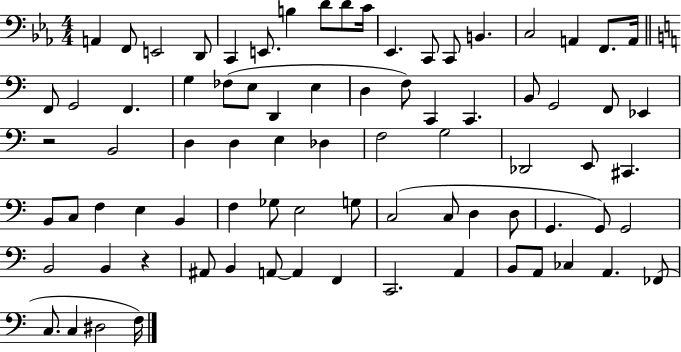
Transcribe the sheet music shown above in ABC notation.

X:1
T:
M:4/4
L:1/8
K:Eb clef=bass
=A,,2 F,, =E,,4 D,, | C,,2 =E,,3/2 =B,2 D D C/2 | E,,3 C,, C,, =B,,3 | C,4 =A,,2 F,,3/2 =A,,/2 ||
K:C clef=bass
F,, G,,4 F,,3 | G,2 (_F, E, D,,2 E,2 | D,2 F,) C,,2 C,,3 | B,, G,,4 F,, _E,,2 |
z4 B,,4 | D,2 D,2 E,2 _D,2 | F,4 G,4 | _D,,4 E,, ^C,,3 |
B,, C, F,2 E,2 B,,2 | F,2 _G, E,4 =G, | (C,4 C, D,2 D, | G,,3 G,,) G,,4 |
B,,4 B,,2 z2 | ^A,, B,,2 =A,,- =A,,2 F,,2 | C,,6 A,,2 | B,, A,, _C,2 A,,3 (_F,, |
C,3/2 C,2 ^D,4 F,/2) |]